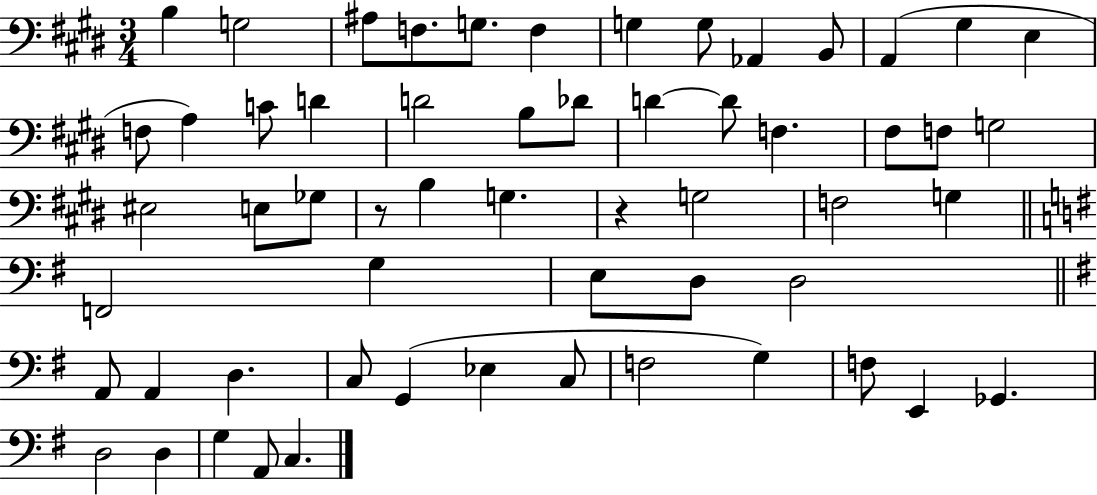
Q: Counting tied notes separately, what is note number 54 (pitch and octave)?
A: G3